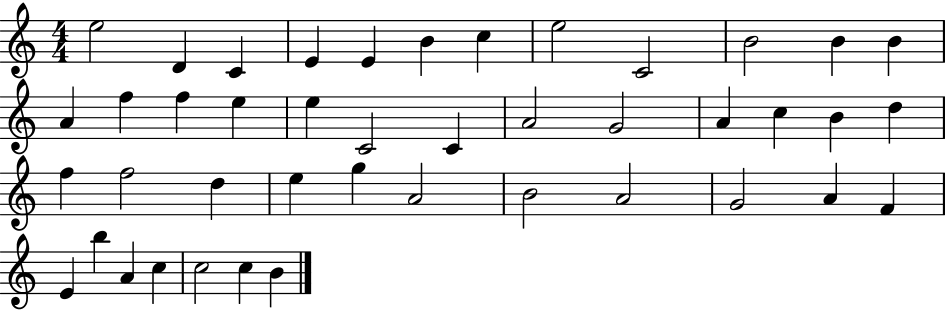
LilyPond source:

{
  \clef treble
  \numericTimeSignature
  \time 4/4
  \key c \major
  e''2 d'4 c'4 | e'4 e'4 b'4 c''4 | e''2 c'2 | b'2 b'4 b'4 | \break a'4 f''4 f''4 e''4 | e''4 c'2 c'4 | a'2 g'2 | a'4 c''4 b'4 d''4 | \break f''4 f''2 d''4 | e''4 g''4 a'2 | b'2 a'2 | g'2 a'4 f'4 | \break e'4 b''4 a'4 c''4 | c''2 c''4 b'4 | \bar "|."
}